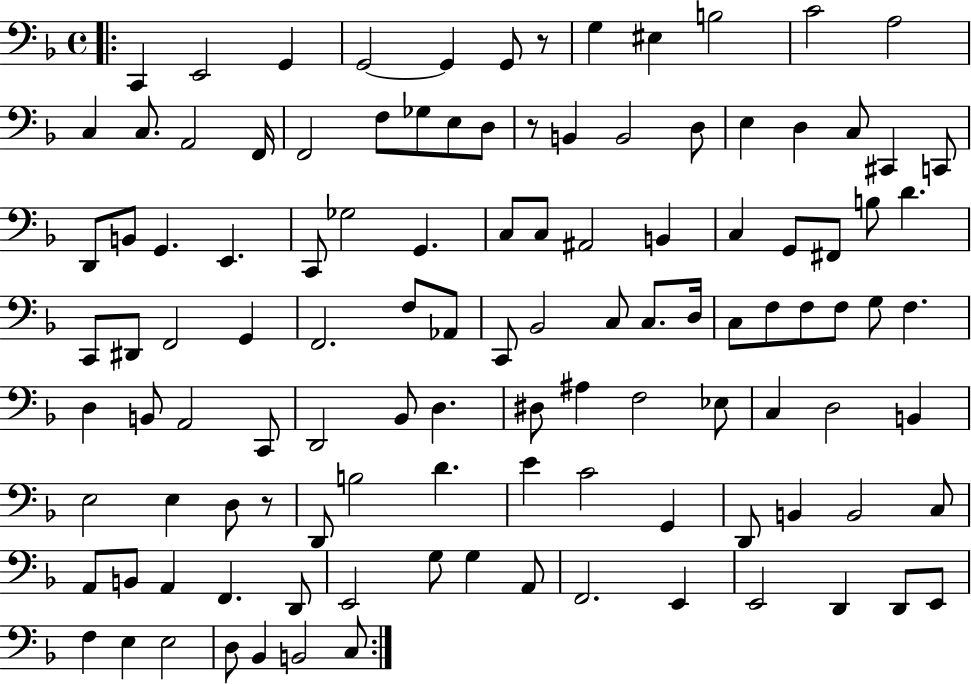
{
  \clef bass
  \time 4/4
  \defaultTimeSignature
  \key f \major
  \repeat volta 2 { \bar ".|:" c,4 e,2 g,4 | g,2~ g,4 g,8 r8 | g4 eis4 b2 | c'2 a2 | \break c4 c8. a,2 f,16 | f,2 f8 ges8 e8 d8 | r8 b,4 b,2 d8 | e4 d4 c8 cis,4 c,8 | \break d,8 b,8 g,4. e,4. | c,8 ges2 g,4. | c8 c8 ais,2 b,4 | c4 g,8 fis,8 b8 d'4. | \break c,8 dis,8 f,2 g,4 | f,2. f8 aes,8 | c,8 bes,2 c8 c8. d16 | c8 f8 f8 f8 g8 f4. | \break d4 b,8 a,2 c,8 | d,2 bes,8 d4. | dis8 ais4 f2 ees8 | c4 d2 b,4 | \break e2 e4 d8 r8 | d,8 b2 d'4. | e'4 c'2 g,4 | d,8 b,4 b,2 c8 | \break a,8 b,8 a,4 f,4. d,8 | e,2 g8 g4 a,8 | f,2. e,4 | e,2 d,4 d,8 e,8 | \break f4 e4 e2 | d8 bes,4 b,2 c8 | }
}